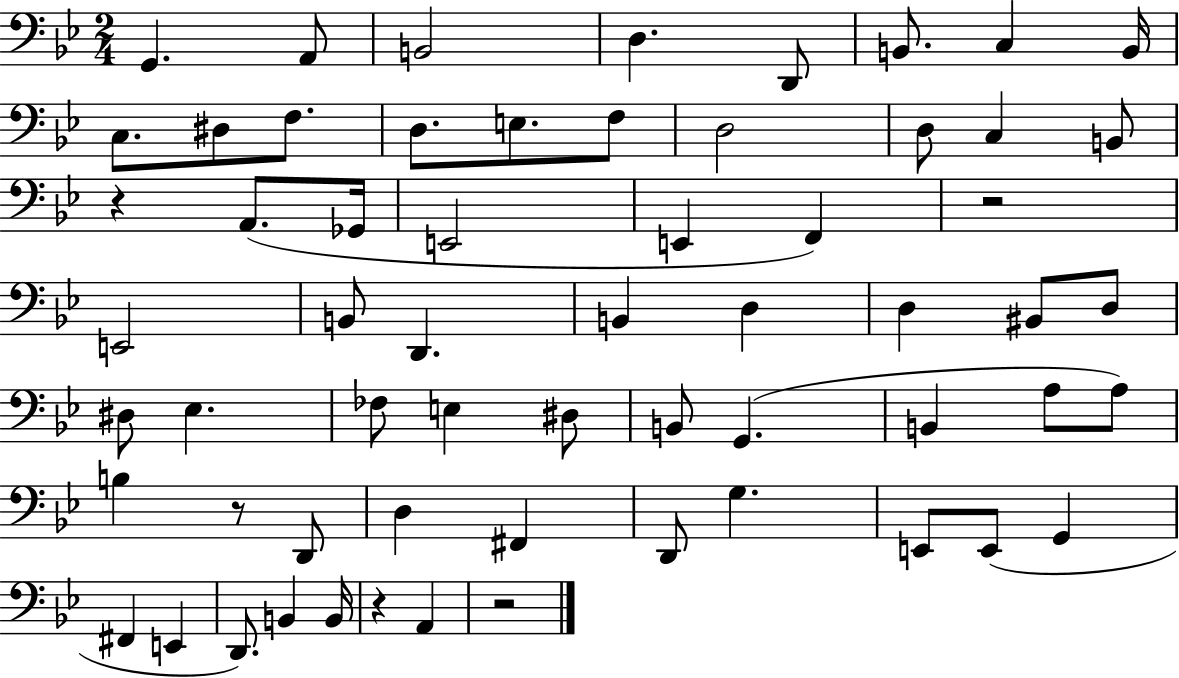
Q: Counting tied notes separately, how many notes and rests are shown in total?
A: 61